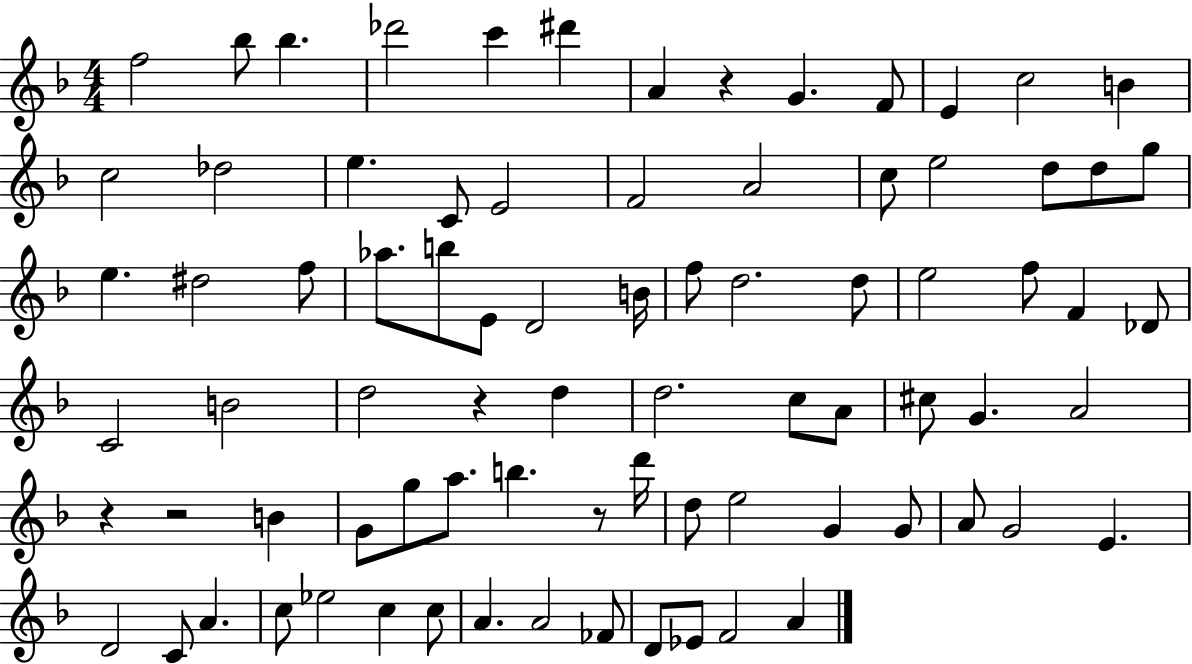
F5/h Bb5/e Bb5/q. Db6/h C6/q D#6/q A4/q R/q G4/q. F4/e E4/q C5/h B4/q C5/h Db5/h E5/q. C4/e E4/h F4/h A4/h C5/e E5/h D5/e D5/e G5/e E5/q. D#5/h F5/e Ab5/e. B5/e E4/e D4/h B4/s F5/e D5/h. D5/e E5/h F5/e F4/q Db4/e C4/h B4/h D5/h R/q D5/q D5/h. C5/e A4/e C#5/e G4/q. A4/h R/q R/h B4/q G4/e G5/e A5/e. B5/q. R/e D6/s D5/e E5/h G4/q G4/e A4/e G4/h E4/q. D4/h C4/e A4/q. C5/e Eb5/h C5/q C5/e A4/q. A4/h Fb4/e D4/e Eb4/e F4/h A4/q